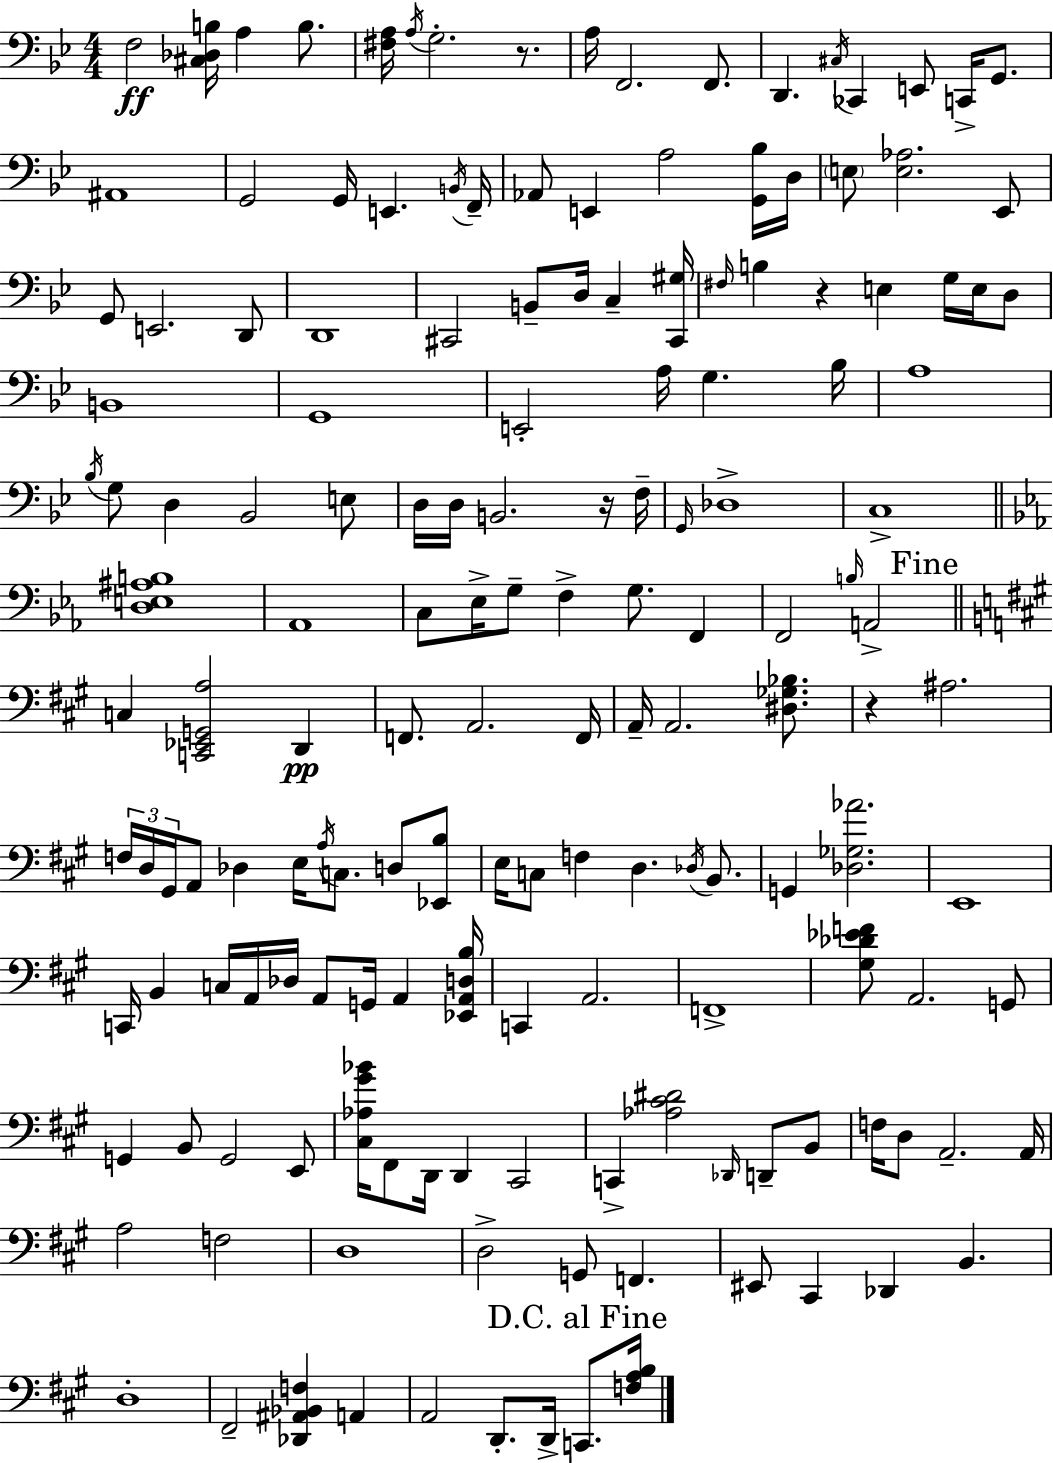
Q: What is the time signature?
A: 4/4